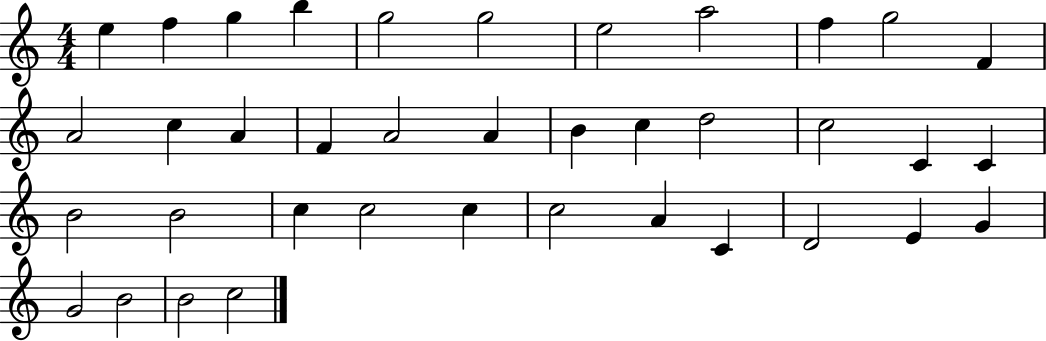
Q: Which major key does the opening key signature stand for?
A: C major